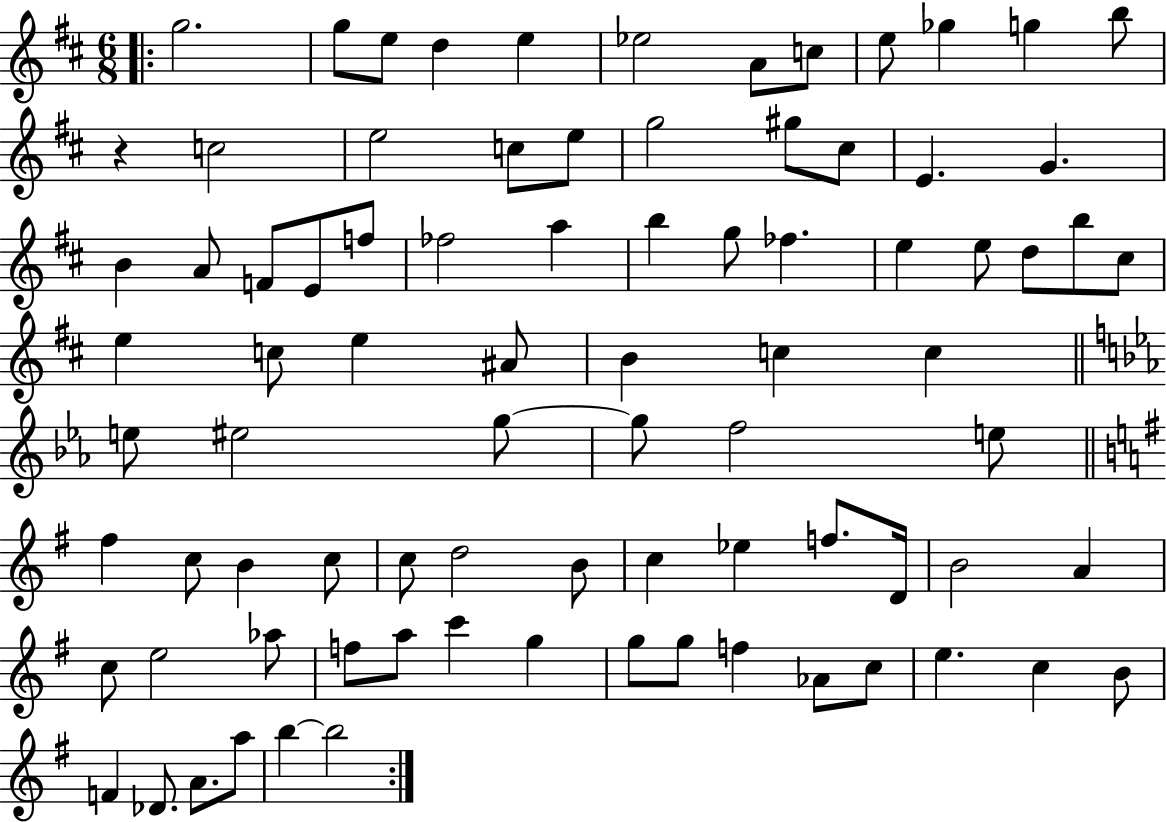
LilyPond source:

{
  \clef treble
  \numericTimeSignature
  \time 6/8
  \key d \major
  \repeat volta 2 { \bar ".|:" g''2. | g''8 e''8 d''4 e''4 | ees''2 a'8 c''8 | e''8 ges''4 g''4 b''8 | \break r4 c''2 | e''2 c''8 e''8 | g''2 gis''8 cis''8 | e'4. g'4. | \break b'4 a'8 f'8 e'8 f''8 | fes''2 a''4 | b''4 g''8 fes''4. | e''4 e''8 d''8 b''8 cis''8 | \break e''4 c''8 e''4 ais'8 | b'4 c''4 c''4 | \bar "||" \break \key c \minor e''8 eis''2 g''8~ | g''8 f''2 e''8 | \bar "||" \break \key g \major fis''4 c''8 b'4 c''8 | c''8 d''2 b'8 | c''4 ees''4 f''8. d'16 | b'2 a'4 | \break c''8 e''2 aes''8 | f''8 a''8 c'''4 g''4 | g''8 g''8 f''4 aes'8 c''8 | e''4. c''4 b'8 | \break f'4 des'8. a'8. a''8 | b''4~ b''2 | }
}